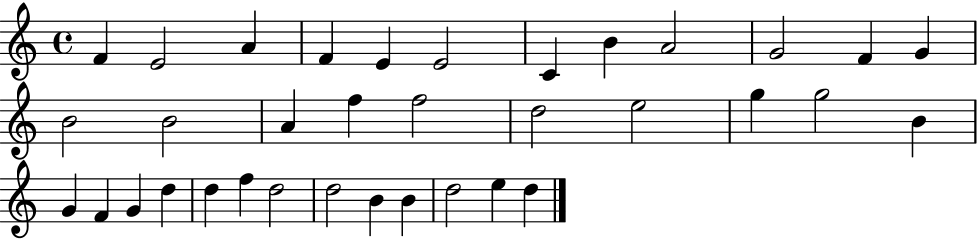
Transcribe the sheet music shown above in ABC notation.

X:1
T:
M:C
L:1/8
K:C
F2 E4 A2 | F2 E2 E4 | C2 B2 A4 | G4 F2 G2 |
B4 B4 | A2 f2 f4 | d4 e4 | g2 g4 B2 |
G2 F2 G2 d2 | d2 f2 d4 | d4 B2 B2 | d4 e2 d2 |]